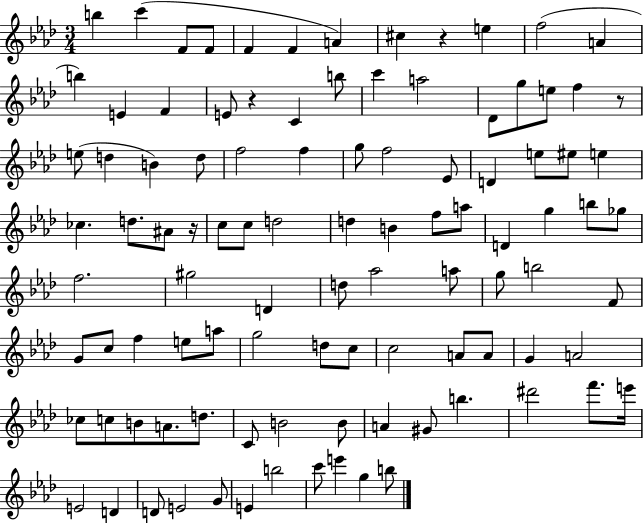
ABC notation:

X:1
T:
M:3/4
L:1/8
K:Ab
=b2 (c'2 F F | F2 F2 =A2) | ^c2 z2 =e2 | (f4 =A2 |
=b2) =E2 F2 | =E z2 C2 =b | c'2 =a4 | D g =e f2 z |
(=e =d2 =B2) =d | f4 f2 | g f4 E | =D2 =e ^e =e2 |
_c3 =d3/2 ^A z/2 | c c =d4 | =d2 =B2 f =a | =D2 g2 =b _g |
f6 | ^g4 =D2 | =d a4 =a | g =b4 F |
G c f2 =e =a | g4 =d c | c4 =A =A | G2 =A4 |
_c =c =B =A3/2 =d3/2 | C =B4 =B | =A2 ^G =b3 | ^d'4 f'3/2 =e'/2 |
=E4 =D2 | =D =E4 G | =E2 =b4 | c' =e'2 g2 =b |]